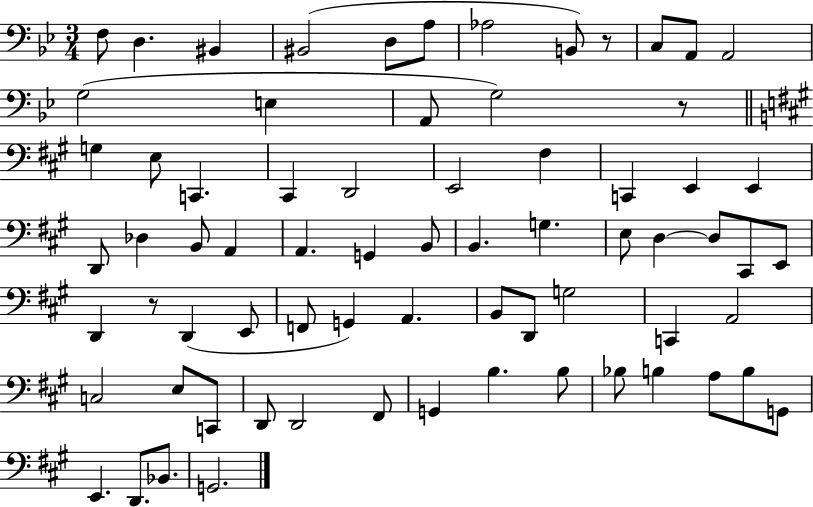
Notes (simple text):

F3/e D3/q. B#2/q B#2/h D3/e A3/e Ab3/h B2/e R/e C3/e A2/e A2/h G3/h E3/q A2/e G3/h R/e G3/q E3/e C2/q. C#2/q D2/h E2/h F#3/q C2/q E2/q E2/q D2/e Db3/q B2/e A2/q A2/q. G2/q B2/e B2/q. G3/q. E3/e D3/q D3/e C#2/e E2/e D2/q R/e D2/q E2/e F2/e G2/q A2/q. B2/e D2/e G3/h C2/q A2/h C3/h E3/e C2/e D2/e D2/h F#2/e G2/q B3/q. B3/e Bb3/e B3/q A3/e B3/e G2/e E2/q. D2/e. Bb2/e. G2/h.